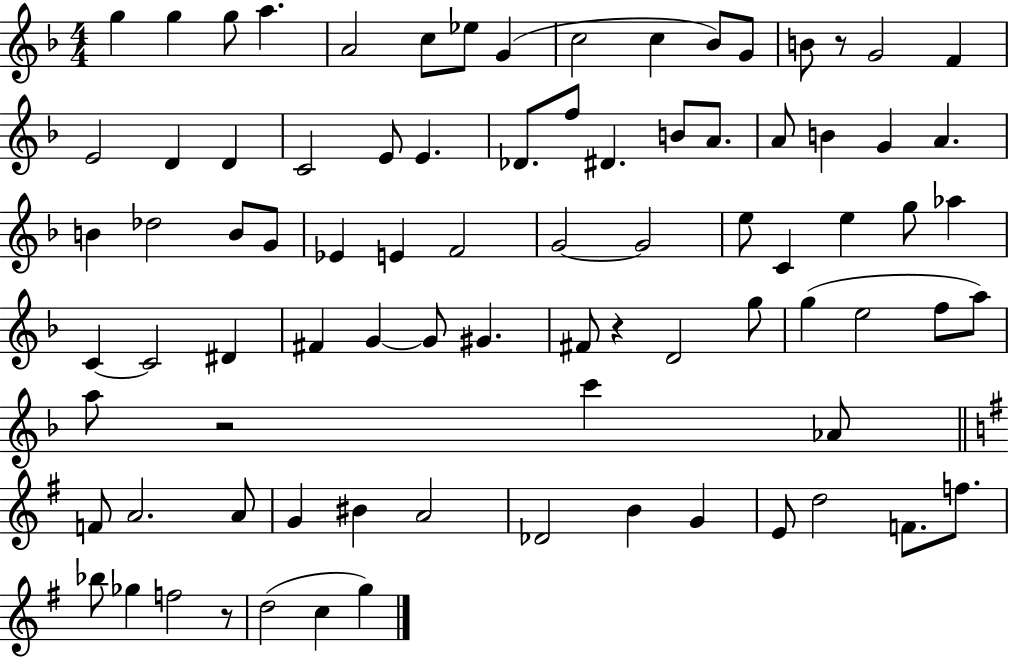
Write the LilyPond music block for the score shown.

{
  \clef treble
  \numericTimeSignature
  \time 4/4
  \key f \major
  g''4 g''4 g''8 a''4. | a'2 c''8 ees''8 g'4( | c''2 c''4 bes'8) g'8 | b'8 r8 g'2 f'4 | \break e'2 d'4 d'4 | c'2 e'8 e'4. | des'8. f''8 dis'4. b'8 a'8. | a'8 b'4 g'4 a'4. | \break b'4 des''2 b'8 g'8 | ees'4 e'4 f'2 | g'2~ g'2 | e''8 c'4 e''4 g''8 aes''4 | \break c'4~ c'2 dis'4 | fis'4 g'4~ g'8 gis'4. | fis'8 r4 d'2 g''8 | g''4( e''2 f''8 a''8) | \break a''8 r2 c'''4 aes'8 | \bar "||" \break \key g \major f'8 a'2. a'8 | g'4 bis'4 a'2 | des'2 b'4 g'4 | e'8 d''2 f'8. f''8. | \break bes''8 ges''4 f''2 r8 | d''2( c''4 g''4) | \bar "|."
}